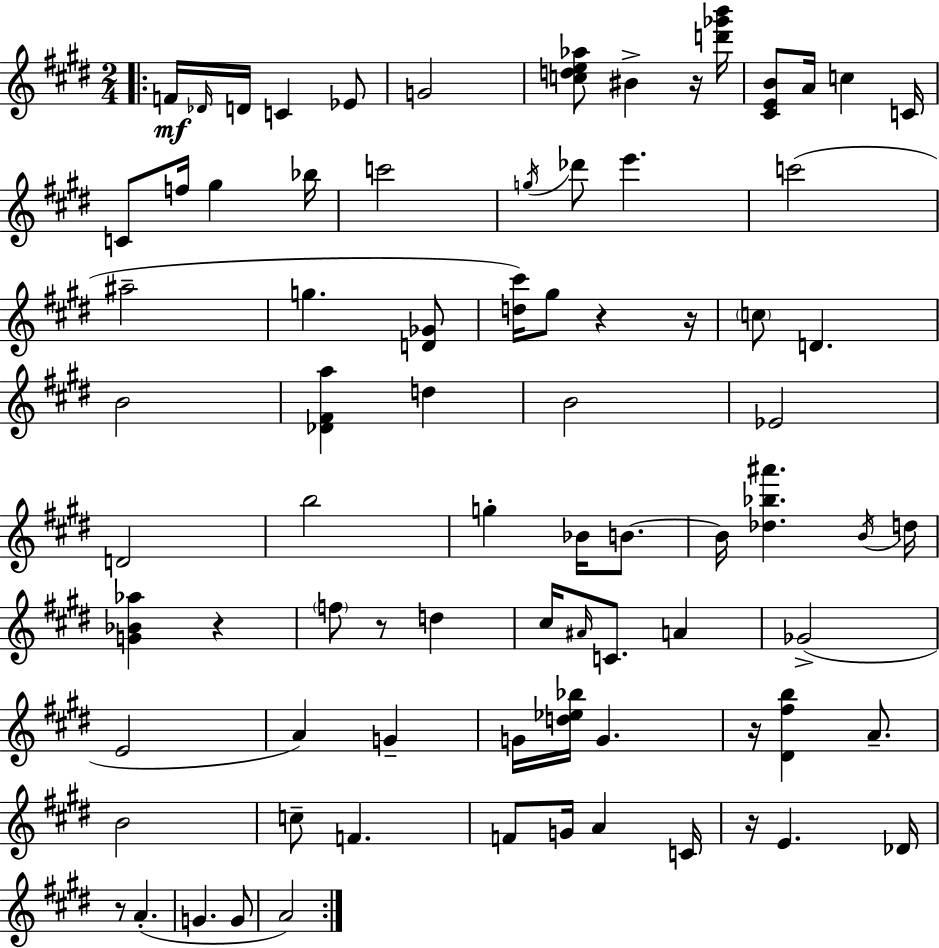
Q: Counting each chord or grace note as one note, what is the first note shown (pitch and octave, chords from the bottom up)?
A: F4